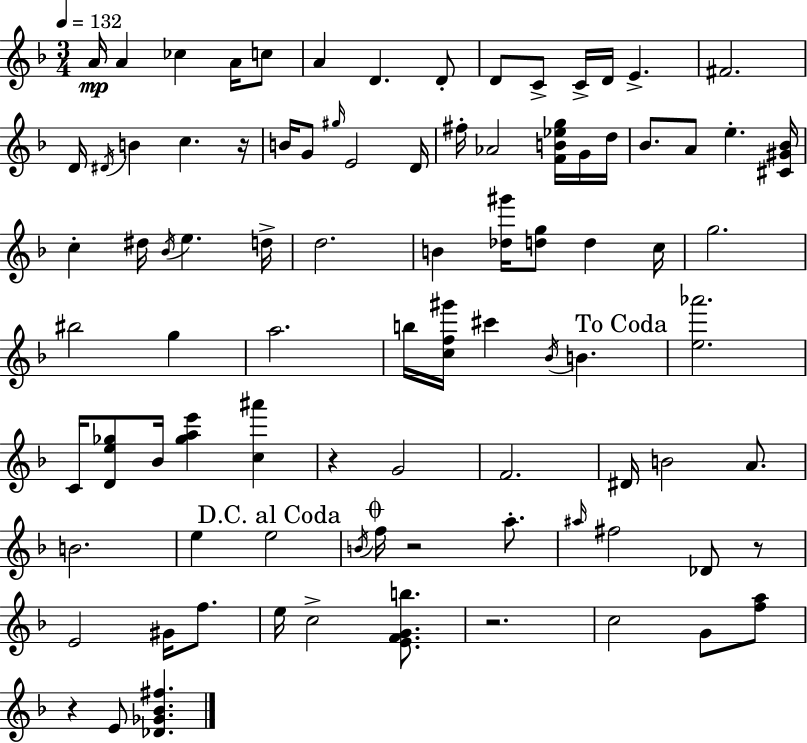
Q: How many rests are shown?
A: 6